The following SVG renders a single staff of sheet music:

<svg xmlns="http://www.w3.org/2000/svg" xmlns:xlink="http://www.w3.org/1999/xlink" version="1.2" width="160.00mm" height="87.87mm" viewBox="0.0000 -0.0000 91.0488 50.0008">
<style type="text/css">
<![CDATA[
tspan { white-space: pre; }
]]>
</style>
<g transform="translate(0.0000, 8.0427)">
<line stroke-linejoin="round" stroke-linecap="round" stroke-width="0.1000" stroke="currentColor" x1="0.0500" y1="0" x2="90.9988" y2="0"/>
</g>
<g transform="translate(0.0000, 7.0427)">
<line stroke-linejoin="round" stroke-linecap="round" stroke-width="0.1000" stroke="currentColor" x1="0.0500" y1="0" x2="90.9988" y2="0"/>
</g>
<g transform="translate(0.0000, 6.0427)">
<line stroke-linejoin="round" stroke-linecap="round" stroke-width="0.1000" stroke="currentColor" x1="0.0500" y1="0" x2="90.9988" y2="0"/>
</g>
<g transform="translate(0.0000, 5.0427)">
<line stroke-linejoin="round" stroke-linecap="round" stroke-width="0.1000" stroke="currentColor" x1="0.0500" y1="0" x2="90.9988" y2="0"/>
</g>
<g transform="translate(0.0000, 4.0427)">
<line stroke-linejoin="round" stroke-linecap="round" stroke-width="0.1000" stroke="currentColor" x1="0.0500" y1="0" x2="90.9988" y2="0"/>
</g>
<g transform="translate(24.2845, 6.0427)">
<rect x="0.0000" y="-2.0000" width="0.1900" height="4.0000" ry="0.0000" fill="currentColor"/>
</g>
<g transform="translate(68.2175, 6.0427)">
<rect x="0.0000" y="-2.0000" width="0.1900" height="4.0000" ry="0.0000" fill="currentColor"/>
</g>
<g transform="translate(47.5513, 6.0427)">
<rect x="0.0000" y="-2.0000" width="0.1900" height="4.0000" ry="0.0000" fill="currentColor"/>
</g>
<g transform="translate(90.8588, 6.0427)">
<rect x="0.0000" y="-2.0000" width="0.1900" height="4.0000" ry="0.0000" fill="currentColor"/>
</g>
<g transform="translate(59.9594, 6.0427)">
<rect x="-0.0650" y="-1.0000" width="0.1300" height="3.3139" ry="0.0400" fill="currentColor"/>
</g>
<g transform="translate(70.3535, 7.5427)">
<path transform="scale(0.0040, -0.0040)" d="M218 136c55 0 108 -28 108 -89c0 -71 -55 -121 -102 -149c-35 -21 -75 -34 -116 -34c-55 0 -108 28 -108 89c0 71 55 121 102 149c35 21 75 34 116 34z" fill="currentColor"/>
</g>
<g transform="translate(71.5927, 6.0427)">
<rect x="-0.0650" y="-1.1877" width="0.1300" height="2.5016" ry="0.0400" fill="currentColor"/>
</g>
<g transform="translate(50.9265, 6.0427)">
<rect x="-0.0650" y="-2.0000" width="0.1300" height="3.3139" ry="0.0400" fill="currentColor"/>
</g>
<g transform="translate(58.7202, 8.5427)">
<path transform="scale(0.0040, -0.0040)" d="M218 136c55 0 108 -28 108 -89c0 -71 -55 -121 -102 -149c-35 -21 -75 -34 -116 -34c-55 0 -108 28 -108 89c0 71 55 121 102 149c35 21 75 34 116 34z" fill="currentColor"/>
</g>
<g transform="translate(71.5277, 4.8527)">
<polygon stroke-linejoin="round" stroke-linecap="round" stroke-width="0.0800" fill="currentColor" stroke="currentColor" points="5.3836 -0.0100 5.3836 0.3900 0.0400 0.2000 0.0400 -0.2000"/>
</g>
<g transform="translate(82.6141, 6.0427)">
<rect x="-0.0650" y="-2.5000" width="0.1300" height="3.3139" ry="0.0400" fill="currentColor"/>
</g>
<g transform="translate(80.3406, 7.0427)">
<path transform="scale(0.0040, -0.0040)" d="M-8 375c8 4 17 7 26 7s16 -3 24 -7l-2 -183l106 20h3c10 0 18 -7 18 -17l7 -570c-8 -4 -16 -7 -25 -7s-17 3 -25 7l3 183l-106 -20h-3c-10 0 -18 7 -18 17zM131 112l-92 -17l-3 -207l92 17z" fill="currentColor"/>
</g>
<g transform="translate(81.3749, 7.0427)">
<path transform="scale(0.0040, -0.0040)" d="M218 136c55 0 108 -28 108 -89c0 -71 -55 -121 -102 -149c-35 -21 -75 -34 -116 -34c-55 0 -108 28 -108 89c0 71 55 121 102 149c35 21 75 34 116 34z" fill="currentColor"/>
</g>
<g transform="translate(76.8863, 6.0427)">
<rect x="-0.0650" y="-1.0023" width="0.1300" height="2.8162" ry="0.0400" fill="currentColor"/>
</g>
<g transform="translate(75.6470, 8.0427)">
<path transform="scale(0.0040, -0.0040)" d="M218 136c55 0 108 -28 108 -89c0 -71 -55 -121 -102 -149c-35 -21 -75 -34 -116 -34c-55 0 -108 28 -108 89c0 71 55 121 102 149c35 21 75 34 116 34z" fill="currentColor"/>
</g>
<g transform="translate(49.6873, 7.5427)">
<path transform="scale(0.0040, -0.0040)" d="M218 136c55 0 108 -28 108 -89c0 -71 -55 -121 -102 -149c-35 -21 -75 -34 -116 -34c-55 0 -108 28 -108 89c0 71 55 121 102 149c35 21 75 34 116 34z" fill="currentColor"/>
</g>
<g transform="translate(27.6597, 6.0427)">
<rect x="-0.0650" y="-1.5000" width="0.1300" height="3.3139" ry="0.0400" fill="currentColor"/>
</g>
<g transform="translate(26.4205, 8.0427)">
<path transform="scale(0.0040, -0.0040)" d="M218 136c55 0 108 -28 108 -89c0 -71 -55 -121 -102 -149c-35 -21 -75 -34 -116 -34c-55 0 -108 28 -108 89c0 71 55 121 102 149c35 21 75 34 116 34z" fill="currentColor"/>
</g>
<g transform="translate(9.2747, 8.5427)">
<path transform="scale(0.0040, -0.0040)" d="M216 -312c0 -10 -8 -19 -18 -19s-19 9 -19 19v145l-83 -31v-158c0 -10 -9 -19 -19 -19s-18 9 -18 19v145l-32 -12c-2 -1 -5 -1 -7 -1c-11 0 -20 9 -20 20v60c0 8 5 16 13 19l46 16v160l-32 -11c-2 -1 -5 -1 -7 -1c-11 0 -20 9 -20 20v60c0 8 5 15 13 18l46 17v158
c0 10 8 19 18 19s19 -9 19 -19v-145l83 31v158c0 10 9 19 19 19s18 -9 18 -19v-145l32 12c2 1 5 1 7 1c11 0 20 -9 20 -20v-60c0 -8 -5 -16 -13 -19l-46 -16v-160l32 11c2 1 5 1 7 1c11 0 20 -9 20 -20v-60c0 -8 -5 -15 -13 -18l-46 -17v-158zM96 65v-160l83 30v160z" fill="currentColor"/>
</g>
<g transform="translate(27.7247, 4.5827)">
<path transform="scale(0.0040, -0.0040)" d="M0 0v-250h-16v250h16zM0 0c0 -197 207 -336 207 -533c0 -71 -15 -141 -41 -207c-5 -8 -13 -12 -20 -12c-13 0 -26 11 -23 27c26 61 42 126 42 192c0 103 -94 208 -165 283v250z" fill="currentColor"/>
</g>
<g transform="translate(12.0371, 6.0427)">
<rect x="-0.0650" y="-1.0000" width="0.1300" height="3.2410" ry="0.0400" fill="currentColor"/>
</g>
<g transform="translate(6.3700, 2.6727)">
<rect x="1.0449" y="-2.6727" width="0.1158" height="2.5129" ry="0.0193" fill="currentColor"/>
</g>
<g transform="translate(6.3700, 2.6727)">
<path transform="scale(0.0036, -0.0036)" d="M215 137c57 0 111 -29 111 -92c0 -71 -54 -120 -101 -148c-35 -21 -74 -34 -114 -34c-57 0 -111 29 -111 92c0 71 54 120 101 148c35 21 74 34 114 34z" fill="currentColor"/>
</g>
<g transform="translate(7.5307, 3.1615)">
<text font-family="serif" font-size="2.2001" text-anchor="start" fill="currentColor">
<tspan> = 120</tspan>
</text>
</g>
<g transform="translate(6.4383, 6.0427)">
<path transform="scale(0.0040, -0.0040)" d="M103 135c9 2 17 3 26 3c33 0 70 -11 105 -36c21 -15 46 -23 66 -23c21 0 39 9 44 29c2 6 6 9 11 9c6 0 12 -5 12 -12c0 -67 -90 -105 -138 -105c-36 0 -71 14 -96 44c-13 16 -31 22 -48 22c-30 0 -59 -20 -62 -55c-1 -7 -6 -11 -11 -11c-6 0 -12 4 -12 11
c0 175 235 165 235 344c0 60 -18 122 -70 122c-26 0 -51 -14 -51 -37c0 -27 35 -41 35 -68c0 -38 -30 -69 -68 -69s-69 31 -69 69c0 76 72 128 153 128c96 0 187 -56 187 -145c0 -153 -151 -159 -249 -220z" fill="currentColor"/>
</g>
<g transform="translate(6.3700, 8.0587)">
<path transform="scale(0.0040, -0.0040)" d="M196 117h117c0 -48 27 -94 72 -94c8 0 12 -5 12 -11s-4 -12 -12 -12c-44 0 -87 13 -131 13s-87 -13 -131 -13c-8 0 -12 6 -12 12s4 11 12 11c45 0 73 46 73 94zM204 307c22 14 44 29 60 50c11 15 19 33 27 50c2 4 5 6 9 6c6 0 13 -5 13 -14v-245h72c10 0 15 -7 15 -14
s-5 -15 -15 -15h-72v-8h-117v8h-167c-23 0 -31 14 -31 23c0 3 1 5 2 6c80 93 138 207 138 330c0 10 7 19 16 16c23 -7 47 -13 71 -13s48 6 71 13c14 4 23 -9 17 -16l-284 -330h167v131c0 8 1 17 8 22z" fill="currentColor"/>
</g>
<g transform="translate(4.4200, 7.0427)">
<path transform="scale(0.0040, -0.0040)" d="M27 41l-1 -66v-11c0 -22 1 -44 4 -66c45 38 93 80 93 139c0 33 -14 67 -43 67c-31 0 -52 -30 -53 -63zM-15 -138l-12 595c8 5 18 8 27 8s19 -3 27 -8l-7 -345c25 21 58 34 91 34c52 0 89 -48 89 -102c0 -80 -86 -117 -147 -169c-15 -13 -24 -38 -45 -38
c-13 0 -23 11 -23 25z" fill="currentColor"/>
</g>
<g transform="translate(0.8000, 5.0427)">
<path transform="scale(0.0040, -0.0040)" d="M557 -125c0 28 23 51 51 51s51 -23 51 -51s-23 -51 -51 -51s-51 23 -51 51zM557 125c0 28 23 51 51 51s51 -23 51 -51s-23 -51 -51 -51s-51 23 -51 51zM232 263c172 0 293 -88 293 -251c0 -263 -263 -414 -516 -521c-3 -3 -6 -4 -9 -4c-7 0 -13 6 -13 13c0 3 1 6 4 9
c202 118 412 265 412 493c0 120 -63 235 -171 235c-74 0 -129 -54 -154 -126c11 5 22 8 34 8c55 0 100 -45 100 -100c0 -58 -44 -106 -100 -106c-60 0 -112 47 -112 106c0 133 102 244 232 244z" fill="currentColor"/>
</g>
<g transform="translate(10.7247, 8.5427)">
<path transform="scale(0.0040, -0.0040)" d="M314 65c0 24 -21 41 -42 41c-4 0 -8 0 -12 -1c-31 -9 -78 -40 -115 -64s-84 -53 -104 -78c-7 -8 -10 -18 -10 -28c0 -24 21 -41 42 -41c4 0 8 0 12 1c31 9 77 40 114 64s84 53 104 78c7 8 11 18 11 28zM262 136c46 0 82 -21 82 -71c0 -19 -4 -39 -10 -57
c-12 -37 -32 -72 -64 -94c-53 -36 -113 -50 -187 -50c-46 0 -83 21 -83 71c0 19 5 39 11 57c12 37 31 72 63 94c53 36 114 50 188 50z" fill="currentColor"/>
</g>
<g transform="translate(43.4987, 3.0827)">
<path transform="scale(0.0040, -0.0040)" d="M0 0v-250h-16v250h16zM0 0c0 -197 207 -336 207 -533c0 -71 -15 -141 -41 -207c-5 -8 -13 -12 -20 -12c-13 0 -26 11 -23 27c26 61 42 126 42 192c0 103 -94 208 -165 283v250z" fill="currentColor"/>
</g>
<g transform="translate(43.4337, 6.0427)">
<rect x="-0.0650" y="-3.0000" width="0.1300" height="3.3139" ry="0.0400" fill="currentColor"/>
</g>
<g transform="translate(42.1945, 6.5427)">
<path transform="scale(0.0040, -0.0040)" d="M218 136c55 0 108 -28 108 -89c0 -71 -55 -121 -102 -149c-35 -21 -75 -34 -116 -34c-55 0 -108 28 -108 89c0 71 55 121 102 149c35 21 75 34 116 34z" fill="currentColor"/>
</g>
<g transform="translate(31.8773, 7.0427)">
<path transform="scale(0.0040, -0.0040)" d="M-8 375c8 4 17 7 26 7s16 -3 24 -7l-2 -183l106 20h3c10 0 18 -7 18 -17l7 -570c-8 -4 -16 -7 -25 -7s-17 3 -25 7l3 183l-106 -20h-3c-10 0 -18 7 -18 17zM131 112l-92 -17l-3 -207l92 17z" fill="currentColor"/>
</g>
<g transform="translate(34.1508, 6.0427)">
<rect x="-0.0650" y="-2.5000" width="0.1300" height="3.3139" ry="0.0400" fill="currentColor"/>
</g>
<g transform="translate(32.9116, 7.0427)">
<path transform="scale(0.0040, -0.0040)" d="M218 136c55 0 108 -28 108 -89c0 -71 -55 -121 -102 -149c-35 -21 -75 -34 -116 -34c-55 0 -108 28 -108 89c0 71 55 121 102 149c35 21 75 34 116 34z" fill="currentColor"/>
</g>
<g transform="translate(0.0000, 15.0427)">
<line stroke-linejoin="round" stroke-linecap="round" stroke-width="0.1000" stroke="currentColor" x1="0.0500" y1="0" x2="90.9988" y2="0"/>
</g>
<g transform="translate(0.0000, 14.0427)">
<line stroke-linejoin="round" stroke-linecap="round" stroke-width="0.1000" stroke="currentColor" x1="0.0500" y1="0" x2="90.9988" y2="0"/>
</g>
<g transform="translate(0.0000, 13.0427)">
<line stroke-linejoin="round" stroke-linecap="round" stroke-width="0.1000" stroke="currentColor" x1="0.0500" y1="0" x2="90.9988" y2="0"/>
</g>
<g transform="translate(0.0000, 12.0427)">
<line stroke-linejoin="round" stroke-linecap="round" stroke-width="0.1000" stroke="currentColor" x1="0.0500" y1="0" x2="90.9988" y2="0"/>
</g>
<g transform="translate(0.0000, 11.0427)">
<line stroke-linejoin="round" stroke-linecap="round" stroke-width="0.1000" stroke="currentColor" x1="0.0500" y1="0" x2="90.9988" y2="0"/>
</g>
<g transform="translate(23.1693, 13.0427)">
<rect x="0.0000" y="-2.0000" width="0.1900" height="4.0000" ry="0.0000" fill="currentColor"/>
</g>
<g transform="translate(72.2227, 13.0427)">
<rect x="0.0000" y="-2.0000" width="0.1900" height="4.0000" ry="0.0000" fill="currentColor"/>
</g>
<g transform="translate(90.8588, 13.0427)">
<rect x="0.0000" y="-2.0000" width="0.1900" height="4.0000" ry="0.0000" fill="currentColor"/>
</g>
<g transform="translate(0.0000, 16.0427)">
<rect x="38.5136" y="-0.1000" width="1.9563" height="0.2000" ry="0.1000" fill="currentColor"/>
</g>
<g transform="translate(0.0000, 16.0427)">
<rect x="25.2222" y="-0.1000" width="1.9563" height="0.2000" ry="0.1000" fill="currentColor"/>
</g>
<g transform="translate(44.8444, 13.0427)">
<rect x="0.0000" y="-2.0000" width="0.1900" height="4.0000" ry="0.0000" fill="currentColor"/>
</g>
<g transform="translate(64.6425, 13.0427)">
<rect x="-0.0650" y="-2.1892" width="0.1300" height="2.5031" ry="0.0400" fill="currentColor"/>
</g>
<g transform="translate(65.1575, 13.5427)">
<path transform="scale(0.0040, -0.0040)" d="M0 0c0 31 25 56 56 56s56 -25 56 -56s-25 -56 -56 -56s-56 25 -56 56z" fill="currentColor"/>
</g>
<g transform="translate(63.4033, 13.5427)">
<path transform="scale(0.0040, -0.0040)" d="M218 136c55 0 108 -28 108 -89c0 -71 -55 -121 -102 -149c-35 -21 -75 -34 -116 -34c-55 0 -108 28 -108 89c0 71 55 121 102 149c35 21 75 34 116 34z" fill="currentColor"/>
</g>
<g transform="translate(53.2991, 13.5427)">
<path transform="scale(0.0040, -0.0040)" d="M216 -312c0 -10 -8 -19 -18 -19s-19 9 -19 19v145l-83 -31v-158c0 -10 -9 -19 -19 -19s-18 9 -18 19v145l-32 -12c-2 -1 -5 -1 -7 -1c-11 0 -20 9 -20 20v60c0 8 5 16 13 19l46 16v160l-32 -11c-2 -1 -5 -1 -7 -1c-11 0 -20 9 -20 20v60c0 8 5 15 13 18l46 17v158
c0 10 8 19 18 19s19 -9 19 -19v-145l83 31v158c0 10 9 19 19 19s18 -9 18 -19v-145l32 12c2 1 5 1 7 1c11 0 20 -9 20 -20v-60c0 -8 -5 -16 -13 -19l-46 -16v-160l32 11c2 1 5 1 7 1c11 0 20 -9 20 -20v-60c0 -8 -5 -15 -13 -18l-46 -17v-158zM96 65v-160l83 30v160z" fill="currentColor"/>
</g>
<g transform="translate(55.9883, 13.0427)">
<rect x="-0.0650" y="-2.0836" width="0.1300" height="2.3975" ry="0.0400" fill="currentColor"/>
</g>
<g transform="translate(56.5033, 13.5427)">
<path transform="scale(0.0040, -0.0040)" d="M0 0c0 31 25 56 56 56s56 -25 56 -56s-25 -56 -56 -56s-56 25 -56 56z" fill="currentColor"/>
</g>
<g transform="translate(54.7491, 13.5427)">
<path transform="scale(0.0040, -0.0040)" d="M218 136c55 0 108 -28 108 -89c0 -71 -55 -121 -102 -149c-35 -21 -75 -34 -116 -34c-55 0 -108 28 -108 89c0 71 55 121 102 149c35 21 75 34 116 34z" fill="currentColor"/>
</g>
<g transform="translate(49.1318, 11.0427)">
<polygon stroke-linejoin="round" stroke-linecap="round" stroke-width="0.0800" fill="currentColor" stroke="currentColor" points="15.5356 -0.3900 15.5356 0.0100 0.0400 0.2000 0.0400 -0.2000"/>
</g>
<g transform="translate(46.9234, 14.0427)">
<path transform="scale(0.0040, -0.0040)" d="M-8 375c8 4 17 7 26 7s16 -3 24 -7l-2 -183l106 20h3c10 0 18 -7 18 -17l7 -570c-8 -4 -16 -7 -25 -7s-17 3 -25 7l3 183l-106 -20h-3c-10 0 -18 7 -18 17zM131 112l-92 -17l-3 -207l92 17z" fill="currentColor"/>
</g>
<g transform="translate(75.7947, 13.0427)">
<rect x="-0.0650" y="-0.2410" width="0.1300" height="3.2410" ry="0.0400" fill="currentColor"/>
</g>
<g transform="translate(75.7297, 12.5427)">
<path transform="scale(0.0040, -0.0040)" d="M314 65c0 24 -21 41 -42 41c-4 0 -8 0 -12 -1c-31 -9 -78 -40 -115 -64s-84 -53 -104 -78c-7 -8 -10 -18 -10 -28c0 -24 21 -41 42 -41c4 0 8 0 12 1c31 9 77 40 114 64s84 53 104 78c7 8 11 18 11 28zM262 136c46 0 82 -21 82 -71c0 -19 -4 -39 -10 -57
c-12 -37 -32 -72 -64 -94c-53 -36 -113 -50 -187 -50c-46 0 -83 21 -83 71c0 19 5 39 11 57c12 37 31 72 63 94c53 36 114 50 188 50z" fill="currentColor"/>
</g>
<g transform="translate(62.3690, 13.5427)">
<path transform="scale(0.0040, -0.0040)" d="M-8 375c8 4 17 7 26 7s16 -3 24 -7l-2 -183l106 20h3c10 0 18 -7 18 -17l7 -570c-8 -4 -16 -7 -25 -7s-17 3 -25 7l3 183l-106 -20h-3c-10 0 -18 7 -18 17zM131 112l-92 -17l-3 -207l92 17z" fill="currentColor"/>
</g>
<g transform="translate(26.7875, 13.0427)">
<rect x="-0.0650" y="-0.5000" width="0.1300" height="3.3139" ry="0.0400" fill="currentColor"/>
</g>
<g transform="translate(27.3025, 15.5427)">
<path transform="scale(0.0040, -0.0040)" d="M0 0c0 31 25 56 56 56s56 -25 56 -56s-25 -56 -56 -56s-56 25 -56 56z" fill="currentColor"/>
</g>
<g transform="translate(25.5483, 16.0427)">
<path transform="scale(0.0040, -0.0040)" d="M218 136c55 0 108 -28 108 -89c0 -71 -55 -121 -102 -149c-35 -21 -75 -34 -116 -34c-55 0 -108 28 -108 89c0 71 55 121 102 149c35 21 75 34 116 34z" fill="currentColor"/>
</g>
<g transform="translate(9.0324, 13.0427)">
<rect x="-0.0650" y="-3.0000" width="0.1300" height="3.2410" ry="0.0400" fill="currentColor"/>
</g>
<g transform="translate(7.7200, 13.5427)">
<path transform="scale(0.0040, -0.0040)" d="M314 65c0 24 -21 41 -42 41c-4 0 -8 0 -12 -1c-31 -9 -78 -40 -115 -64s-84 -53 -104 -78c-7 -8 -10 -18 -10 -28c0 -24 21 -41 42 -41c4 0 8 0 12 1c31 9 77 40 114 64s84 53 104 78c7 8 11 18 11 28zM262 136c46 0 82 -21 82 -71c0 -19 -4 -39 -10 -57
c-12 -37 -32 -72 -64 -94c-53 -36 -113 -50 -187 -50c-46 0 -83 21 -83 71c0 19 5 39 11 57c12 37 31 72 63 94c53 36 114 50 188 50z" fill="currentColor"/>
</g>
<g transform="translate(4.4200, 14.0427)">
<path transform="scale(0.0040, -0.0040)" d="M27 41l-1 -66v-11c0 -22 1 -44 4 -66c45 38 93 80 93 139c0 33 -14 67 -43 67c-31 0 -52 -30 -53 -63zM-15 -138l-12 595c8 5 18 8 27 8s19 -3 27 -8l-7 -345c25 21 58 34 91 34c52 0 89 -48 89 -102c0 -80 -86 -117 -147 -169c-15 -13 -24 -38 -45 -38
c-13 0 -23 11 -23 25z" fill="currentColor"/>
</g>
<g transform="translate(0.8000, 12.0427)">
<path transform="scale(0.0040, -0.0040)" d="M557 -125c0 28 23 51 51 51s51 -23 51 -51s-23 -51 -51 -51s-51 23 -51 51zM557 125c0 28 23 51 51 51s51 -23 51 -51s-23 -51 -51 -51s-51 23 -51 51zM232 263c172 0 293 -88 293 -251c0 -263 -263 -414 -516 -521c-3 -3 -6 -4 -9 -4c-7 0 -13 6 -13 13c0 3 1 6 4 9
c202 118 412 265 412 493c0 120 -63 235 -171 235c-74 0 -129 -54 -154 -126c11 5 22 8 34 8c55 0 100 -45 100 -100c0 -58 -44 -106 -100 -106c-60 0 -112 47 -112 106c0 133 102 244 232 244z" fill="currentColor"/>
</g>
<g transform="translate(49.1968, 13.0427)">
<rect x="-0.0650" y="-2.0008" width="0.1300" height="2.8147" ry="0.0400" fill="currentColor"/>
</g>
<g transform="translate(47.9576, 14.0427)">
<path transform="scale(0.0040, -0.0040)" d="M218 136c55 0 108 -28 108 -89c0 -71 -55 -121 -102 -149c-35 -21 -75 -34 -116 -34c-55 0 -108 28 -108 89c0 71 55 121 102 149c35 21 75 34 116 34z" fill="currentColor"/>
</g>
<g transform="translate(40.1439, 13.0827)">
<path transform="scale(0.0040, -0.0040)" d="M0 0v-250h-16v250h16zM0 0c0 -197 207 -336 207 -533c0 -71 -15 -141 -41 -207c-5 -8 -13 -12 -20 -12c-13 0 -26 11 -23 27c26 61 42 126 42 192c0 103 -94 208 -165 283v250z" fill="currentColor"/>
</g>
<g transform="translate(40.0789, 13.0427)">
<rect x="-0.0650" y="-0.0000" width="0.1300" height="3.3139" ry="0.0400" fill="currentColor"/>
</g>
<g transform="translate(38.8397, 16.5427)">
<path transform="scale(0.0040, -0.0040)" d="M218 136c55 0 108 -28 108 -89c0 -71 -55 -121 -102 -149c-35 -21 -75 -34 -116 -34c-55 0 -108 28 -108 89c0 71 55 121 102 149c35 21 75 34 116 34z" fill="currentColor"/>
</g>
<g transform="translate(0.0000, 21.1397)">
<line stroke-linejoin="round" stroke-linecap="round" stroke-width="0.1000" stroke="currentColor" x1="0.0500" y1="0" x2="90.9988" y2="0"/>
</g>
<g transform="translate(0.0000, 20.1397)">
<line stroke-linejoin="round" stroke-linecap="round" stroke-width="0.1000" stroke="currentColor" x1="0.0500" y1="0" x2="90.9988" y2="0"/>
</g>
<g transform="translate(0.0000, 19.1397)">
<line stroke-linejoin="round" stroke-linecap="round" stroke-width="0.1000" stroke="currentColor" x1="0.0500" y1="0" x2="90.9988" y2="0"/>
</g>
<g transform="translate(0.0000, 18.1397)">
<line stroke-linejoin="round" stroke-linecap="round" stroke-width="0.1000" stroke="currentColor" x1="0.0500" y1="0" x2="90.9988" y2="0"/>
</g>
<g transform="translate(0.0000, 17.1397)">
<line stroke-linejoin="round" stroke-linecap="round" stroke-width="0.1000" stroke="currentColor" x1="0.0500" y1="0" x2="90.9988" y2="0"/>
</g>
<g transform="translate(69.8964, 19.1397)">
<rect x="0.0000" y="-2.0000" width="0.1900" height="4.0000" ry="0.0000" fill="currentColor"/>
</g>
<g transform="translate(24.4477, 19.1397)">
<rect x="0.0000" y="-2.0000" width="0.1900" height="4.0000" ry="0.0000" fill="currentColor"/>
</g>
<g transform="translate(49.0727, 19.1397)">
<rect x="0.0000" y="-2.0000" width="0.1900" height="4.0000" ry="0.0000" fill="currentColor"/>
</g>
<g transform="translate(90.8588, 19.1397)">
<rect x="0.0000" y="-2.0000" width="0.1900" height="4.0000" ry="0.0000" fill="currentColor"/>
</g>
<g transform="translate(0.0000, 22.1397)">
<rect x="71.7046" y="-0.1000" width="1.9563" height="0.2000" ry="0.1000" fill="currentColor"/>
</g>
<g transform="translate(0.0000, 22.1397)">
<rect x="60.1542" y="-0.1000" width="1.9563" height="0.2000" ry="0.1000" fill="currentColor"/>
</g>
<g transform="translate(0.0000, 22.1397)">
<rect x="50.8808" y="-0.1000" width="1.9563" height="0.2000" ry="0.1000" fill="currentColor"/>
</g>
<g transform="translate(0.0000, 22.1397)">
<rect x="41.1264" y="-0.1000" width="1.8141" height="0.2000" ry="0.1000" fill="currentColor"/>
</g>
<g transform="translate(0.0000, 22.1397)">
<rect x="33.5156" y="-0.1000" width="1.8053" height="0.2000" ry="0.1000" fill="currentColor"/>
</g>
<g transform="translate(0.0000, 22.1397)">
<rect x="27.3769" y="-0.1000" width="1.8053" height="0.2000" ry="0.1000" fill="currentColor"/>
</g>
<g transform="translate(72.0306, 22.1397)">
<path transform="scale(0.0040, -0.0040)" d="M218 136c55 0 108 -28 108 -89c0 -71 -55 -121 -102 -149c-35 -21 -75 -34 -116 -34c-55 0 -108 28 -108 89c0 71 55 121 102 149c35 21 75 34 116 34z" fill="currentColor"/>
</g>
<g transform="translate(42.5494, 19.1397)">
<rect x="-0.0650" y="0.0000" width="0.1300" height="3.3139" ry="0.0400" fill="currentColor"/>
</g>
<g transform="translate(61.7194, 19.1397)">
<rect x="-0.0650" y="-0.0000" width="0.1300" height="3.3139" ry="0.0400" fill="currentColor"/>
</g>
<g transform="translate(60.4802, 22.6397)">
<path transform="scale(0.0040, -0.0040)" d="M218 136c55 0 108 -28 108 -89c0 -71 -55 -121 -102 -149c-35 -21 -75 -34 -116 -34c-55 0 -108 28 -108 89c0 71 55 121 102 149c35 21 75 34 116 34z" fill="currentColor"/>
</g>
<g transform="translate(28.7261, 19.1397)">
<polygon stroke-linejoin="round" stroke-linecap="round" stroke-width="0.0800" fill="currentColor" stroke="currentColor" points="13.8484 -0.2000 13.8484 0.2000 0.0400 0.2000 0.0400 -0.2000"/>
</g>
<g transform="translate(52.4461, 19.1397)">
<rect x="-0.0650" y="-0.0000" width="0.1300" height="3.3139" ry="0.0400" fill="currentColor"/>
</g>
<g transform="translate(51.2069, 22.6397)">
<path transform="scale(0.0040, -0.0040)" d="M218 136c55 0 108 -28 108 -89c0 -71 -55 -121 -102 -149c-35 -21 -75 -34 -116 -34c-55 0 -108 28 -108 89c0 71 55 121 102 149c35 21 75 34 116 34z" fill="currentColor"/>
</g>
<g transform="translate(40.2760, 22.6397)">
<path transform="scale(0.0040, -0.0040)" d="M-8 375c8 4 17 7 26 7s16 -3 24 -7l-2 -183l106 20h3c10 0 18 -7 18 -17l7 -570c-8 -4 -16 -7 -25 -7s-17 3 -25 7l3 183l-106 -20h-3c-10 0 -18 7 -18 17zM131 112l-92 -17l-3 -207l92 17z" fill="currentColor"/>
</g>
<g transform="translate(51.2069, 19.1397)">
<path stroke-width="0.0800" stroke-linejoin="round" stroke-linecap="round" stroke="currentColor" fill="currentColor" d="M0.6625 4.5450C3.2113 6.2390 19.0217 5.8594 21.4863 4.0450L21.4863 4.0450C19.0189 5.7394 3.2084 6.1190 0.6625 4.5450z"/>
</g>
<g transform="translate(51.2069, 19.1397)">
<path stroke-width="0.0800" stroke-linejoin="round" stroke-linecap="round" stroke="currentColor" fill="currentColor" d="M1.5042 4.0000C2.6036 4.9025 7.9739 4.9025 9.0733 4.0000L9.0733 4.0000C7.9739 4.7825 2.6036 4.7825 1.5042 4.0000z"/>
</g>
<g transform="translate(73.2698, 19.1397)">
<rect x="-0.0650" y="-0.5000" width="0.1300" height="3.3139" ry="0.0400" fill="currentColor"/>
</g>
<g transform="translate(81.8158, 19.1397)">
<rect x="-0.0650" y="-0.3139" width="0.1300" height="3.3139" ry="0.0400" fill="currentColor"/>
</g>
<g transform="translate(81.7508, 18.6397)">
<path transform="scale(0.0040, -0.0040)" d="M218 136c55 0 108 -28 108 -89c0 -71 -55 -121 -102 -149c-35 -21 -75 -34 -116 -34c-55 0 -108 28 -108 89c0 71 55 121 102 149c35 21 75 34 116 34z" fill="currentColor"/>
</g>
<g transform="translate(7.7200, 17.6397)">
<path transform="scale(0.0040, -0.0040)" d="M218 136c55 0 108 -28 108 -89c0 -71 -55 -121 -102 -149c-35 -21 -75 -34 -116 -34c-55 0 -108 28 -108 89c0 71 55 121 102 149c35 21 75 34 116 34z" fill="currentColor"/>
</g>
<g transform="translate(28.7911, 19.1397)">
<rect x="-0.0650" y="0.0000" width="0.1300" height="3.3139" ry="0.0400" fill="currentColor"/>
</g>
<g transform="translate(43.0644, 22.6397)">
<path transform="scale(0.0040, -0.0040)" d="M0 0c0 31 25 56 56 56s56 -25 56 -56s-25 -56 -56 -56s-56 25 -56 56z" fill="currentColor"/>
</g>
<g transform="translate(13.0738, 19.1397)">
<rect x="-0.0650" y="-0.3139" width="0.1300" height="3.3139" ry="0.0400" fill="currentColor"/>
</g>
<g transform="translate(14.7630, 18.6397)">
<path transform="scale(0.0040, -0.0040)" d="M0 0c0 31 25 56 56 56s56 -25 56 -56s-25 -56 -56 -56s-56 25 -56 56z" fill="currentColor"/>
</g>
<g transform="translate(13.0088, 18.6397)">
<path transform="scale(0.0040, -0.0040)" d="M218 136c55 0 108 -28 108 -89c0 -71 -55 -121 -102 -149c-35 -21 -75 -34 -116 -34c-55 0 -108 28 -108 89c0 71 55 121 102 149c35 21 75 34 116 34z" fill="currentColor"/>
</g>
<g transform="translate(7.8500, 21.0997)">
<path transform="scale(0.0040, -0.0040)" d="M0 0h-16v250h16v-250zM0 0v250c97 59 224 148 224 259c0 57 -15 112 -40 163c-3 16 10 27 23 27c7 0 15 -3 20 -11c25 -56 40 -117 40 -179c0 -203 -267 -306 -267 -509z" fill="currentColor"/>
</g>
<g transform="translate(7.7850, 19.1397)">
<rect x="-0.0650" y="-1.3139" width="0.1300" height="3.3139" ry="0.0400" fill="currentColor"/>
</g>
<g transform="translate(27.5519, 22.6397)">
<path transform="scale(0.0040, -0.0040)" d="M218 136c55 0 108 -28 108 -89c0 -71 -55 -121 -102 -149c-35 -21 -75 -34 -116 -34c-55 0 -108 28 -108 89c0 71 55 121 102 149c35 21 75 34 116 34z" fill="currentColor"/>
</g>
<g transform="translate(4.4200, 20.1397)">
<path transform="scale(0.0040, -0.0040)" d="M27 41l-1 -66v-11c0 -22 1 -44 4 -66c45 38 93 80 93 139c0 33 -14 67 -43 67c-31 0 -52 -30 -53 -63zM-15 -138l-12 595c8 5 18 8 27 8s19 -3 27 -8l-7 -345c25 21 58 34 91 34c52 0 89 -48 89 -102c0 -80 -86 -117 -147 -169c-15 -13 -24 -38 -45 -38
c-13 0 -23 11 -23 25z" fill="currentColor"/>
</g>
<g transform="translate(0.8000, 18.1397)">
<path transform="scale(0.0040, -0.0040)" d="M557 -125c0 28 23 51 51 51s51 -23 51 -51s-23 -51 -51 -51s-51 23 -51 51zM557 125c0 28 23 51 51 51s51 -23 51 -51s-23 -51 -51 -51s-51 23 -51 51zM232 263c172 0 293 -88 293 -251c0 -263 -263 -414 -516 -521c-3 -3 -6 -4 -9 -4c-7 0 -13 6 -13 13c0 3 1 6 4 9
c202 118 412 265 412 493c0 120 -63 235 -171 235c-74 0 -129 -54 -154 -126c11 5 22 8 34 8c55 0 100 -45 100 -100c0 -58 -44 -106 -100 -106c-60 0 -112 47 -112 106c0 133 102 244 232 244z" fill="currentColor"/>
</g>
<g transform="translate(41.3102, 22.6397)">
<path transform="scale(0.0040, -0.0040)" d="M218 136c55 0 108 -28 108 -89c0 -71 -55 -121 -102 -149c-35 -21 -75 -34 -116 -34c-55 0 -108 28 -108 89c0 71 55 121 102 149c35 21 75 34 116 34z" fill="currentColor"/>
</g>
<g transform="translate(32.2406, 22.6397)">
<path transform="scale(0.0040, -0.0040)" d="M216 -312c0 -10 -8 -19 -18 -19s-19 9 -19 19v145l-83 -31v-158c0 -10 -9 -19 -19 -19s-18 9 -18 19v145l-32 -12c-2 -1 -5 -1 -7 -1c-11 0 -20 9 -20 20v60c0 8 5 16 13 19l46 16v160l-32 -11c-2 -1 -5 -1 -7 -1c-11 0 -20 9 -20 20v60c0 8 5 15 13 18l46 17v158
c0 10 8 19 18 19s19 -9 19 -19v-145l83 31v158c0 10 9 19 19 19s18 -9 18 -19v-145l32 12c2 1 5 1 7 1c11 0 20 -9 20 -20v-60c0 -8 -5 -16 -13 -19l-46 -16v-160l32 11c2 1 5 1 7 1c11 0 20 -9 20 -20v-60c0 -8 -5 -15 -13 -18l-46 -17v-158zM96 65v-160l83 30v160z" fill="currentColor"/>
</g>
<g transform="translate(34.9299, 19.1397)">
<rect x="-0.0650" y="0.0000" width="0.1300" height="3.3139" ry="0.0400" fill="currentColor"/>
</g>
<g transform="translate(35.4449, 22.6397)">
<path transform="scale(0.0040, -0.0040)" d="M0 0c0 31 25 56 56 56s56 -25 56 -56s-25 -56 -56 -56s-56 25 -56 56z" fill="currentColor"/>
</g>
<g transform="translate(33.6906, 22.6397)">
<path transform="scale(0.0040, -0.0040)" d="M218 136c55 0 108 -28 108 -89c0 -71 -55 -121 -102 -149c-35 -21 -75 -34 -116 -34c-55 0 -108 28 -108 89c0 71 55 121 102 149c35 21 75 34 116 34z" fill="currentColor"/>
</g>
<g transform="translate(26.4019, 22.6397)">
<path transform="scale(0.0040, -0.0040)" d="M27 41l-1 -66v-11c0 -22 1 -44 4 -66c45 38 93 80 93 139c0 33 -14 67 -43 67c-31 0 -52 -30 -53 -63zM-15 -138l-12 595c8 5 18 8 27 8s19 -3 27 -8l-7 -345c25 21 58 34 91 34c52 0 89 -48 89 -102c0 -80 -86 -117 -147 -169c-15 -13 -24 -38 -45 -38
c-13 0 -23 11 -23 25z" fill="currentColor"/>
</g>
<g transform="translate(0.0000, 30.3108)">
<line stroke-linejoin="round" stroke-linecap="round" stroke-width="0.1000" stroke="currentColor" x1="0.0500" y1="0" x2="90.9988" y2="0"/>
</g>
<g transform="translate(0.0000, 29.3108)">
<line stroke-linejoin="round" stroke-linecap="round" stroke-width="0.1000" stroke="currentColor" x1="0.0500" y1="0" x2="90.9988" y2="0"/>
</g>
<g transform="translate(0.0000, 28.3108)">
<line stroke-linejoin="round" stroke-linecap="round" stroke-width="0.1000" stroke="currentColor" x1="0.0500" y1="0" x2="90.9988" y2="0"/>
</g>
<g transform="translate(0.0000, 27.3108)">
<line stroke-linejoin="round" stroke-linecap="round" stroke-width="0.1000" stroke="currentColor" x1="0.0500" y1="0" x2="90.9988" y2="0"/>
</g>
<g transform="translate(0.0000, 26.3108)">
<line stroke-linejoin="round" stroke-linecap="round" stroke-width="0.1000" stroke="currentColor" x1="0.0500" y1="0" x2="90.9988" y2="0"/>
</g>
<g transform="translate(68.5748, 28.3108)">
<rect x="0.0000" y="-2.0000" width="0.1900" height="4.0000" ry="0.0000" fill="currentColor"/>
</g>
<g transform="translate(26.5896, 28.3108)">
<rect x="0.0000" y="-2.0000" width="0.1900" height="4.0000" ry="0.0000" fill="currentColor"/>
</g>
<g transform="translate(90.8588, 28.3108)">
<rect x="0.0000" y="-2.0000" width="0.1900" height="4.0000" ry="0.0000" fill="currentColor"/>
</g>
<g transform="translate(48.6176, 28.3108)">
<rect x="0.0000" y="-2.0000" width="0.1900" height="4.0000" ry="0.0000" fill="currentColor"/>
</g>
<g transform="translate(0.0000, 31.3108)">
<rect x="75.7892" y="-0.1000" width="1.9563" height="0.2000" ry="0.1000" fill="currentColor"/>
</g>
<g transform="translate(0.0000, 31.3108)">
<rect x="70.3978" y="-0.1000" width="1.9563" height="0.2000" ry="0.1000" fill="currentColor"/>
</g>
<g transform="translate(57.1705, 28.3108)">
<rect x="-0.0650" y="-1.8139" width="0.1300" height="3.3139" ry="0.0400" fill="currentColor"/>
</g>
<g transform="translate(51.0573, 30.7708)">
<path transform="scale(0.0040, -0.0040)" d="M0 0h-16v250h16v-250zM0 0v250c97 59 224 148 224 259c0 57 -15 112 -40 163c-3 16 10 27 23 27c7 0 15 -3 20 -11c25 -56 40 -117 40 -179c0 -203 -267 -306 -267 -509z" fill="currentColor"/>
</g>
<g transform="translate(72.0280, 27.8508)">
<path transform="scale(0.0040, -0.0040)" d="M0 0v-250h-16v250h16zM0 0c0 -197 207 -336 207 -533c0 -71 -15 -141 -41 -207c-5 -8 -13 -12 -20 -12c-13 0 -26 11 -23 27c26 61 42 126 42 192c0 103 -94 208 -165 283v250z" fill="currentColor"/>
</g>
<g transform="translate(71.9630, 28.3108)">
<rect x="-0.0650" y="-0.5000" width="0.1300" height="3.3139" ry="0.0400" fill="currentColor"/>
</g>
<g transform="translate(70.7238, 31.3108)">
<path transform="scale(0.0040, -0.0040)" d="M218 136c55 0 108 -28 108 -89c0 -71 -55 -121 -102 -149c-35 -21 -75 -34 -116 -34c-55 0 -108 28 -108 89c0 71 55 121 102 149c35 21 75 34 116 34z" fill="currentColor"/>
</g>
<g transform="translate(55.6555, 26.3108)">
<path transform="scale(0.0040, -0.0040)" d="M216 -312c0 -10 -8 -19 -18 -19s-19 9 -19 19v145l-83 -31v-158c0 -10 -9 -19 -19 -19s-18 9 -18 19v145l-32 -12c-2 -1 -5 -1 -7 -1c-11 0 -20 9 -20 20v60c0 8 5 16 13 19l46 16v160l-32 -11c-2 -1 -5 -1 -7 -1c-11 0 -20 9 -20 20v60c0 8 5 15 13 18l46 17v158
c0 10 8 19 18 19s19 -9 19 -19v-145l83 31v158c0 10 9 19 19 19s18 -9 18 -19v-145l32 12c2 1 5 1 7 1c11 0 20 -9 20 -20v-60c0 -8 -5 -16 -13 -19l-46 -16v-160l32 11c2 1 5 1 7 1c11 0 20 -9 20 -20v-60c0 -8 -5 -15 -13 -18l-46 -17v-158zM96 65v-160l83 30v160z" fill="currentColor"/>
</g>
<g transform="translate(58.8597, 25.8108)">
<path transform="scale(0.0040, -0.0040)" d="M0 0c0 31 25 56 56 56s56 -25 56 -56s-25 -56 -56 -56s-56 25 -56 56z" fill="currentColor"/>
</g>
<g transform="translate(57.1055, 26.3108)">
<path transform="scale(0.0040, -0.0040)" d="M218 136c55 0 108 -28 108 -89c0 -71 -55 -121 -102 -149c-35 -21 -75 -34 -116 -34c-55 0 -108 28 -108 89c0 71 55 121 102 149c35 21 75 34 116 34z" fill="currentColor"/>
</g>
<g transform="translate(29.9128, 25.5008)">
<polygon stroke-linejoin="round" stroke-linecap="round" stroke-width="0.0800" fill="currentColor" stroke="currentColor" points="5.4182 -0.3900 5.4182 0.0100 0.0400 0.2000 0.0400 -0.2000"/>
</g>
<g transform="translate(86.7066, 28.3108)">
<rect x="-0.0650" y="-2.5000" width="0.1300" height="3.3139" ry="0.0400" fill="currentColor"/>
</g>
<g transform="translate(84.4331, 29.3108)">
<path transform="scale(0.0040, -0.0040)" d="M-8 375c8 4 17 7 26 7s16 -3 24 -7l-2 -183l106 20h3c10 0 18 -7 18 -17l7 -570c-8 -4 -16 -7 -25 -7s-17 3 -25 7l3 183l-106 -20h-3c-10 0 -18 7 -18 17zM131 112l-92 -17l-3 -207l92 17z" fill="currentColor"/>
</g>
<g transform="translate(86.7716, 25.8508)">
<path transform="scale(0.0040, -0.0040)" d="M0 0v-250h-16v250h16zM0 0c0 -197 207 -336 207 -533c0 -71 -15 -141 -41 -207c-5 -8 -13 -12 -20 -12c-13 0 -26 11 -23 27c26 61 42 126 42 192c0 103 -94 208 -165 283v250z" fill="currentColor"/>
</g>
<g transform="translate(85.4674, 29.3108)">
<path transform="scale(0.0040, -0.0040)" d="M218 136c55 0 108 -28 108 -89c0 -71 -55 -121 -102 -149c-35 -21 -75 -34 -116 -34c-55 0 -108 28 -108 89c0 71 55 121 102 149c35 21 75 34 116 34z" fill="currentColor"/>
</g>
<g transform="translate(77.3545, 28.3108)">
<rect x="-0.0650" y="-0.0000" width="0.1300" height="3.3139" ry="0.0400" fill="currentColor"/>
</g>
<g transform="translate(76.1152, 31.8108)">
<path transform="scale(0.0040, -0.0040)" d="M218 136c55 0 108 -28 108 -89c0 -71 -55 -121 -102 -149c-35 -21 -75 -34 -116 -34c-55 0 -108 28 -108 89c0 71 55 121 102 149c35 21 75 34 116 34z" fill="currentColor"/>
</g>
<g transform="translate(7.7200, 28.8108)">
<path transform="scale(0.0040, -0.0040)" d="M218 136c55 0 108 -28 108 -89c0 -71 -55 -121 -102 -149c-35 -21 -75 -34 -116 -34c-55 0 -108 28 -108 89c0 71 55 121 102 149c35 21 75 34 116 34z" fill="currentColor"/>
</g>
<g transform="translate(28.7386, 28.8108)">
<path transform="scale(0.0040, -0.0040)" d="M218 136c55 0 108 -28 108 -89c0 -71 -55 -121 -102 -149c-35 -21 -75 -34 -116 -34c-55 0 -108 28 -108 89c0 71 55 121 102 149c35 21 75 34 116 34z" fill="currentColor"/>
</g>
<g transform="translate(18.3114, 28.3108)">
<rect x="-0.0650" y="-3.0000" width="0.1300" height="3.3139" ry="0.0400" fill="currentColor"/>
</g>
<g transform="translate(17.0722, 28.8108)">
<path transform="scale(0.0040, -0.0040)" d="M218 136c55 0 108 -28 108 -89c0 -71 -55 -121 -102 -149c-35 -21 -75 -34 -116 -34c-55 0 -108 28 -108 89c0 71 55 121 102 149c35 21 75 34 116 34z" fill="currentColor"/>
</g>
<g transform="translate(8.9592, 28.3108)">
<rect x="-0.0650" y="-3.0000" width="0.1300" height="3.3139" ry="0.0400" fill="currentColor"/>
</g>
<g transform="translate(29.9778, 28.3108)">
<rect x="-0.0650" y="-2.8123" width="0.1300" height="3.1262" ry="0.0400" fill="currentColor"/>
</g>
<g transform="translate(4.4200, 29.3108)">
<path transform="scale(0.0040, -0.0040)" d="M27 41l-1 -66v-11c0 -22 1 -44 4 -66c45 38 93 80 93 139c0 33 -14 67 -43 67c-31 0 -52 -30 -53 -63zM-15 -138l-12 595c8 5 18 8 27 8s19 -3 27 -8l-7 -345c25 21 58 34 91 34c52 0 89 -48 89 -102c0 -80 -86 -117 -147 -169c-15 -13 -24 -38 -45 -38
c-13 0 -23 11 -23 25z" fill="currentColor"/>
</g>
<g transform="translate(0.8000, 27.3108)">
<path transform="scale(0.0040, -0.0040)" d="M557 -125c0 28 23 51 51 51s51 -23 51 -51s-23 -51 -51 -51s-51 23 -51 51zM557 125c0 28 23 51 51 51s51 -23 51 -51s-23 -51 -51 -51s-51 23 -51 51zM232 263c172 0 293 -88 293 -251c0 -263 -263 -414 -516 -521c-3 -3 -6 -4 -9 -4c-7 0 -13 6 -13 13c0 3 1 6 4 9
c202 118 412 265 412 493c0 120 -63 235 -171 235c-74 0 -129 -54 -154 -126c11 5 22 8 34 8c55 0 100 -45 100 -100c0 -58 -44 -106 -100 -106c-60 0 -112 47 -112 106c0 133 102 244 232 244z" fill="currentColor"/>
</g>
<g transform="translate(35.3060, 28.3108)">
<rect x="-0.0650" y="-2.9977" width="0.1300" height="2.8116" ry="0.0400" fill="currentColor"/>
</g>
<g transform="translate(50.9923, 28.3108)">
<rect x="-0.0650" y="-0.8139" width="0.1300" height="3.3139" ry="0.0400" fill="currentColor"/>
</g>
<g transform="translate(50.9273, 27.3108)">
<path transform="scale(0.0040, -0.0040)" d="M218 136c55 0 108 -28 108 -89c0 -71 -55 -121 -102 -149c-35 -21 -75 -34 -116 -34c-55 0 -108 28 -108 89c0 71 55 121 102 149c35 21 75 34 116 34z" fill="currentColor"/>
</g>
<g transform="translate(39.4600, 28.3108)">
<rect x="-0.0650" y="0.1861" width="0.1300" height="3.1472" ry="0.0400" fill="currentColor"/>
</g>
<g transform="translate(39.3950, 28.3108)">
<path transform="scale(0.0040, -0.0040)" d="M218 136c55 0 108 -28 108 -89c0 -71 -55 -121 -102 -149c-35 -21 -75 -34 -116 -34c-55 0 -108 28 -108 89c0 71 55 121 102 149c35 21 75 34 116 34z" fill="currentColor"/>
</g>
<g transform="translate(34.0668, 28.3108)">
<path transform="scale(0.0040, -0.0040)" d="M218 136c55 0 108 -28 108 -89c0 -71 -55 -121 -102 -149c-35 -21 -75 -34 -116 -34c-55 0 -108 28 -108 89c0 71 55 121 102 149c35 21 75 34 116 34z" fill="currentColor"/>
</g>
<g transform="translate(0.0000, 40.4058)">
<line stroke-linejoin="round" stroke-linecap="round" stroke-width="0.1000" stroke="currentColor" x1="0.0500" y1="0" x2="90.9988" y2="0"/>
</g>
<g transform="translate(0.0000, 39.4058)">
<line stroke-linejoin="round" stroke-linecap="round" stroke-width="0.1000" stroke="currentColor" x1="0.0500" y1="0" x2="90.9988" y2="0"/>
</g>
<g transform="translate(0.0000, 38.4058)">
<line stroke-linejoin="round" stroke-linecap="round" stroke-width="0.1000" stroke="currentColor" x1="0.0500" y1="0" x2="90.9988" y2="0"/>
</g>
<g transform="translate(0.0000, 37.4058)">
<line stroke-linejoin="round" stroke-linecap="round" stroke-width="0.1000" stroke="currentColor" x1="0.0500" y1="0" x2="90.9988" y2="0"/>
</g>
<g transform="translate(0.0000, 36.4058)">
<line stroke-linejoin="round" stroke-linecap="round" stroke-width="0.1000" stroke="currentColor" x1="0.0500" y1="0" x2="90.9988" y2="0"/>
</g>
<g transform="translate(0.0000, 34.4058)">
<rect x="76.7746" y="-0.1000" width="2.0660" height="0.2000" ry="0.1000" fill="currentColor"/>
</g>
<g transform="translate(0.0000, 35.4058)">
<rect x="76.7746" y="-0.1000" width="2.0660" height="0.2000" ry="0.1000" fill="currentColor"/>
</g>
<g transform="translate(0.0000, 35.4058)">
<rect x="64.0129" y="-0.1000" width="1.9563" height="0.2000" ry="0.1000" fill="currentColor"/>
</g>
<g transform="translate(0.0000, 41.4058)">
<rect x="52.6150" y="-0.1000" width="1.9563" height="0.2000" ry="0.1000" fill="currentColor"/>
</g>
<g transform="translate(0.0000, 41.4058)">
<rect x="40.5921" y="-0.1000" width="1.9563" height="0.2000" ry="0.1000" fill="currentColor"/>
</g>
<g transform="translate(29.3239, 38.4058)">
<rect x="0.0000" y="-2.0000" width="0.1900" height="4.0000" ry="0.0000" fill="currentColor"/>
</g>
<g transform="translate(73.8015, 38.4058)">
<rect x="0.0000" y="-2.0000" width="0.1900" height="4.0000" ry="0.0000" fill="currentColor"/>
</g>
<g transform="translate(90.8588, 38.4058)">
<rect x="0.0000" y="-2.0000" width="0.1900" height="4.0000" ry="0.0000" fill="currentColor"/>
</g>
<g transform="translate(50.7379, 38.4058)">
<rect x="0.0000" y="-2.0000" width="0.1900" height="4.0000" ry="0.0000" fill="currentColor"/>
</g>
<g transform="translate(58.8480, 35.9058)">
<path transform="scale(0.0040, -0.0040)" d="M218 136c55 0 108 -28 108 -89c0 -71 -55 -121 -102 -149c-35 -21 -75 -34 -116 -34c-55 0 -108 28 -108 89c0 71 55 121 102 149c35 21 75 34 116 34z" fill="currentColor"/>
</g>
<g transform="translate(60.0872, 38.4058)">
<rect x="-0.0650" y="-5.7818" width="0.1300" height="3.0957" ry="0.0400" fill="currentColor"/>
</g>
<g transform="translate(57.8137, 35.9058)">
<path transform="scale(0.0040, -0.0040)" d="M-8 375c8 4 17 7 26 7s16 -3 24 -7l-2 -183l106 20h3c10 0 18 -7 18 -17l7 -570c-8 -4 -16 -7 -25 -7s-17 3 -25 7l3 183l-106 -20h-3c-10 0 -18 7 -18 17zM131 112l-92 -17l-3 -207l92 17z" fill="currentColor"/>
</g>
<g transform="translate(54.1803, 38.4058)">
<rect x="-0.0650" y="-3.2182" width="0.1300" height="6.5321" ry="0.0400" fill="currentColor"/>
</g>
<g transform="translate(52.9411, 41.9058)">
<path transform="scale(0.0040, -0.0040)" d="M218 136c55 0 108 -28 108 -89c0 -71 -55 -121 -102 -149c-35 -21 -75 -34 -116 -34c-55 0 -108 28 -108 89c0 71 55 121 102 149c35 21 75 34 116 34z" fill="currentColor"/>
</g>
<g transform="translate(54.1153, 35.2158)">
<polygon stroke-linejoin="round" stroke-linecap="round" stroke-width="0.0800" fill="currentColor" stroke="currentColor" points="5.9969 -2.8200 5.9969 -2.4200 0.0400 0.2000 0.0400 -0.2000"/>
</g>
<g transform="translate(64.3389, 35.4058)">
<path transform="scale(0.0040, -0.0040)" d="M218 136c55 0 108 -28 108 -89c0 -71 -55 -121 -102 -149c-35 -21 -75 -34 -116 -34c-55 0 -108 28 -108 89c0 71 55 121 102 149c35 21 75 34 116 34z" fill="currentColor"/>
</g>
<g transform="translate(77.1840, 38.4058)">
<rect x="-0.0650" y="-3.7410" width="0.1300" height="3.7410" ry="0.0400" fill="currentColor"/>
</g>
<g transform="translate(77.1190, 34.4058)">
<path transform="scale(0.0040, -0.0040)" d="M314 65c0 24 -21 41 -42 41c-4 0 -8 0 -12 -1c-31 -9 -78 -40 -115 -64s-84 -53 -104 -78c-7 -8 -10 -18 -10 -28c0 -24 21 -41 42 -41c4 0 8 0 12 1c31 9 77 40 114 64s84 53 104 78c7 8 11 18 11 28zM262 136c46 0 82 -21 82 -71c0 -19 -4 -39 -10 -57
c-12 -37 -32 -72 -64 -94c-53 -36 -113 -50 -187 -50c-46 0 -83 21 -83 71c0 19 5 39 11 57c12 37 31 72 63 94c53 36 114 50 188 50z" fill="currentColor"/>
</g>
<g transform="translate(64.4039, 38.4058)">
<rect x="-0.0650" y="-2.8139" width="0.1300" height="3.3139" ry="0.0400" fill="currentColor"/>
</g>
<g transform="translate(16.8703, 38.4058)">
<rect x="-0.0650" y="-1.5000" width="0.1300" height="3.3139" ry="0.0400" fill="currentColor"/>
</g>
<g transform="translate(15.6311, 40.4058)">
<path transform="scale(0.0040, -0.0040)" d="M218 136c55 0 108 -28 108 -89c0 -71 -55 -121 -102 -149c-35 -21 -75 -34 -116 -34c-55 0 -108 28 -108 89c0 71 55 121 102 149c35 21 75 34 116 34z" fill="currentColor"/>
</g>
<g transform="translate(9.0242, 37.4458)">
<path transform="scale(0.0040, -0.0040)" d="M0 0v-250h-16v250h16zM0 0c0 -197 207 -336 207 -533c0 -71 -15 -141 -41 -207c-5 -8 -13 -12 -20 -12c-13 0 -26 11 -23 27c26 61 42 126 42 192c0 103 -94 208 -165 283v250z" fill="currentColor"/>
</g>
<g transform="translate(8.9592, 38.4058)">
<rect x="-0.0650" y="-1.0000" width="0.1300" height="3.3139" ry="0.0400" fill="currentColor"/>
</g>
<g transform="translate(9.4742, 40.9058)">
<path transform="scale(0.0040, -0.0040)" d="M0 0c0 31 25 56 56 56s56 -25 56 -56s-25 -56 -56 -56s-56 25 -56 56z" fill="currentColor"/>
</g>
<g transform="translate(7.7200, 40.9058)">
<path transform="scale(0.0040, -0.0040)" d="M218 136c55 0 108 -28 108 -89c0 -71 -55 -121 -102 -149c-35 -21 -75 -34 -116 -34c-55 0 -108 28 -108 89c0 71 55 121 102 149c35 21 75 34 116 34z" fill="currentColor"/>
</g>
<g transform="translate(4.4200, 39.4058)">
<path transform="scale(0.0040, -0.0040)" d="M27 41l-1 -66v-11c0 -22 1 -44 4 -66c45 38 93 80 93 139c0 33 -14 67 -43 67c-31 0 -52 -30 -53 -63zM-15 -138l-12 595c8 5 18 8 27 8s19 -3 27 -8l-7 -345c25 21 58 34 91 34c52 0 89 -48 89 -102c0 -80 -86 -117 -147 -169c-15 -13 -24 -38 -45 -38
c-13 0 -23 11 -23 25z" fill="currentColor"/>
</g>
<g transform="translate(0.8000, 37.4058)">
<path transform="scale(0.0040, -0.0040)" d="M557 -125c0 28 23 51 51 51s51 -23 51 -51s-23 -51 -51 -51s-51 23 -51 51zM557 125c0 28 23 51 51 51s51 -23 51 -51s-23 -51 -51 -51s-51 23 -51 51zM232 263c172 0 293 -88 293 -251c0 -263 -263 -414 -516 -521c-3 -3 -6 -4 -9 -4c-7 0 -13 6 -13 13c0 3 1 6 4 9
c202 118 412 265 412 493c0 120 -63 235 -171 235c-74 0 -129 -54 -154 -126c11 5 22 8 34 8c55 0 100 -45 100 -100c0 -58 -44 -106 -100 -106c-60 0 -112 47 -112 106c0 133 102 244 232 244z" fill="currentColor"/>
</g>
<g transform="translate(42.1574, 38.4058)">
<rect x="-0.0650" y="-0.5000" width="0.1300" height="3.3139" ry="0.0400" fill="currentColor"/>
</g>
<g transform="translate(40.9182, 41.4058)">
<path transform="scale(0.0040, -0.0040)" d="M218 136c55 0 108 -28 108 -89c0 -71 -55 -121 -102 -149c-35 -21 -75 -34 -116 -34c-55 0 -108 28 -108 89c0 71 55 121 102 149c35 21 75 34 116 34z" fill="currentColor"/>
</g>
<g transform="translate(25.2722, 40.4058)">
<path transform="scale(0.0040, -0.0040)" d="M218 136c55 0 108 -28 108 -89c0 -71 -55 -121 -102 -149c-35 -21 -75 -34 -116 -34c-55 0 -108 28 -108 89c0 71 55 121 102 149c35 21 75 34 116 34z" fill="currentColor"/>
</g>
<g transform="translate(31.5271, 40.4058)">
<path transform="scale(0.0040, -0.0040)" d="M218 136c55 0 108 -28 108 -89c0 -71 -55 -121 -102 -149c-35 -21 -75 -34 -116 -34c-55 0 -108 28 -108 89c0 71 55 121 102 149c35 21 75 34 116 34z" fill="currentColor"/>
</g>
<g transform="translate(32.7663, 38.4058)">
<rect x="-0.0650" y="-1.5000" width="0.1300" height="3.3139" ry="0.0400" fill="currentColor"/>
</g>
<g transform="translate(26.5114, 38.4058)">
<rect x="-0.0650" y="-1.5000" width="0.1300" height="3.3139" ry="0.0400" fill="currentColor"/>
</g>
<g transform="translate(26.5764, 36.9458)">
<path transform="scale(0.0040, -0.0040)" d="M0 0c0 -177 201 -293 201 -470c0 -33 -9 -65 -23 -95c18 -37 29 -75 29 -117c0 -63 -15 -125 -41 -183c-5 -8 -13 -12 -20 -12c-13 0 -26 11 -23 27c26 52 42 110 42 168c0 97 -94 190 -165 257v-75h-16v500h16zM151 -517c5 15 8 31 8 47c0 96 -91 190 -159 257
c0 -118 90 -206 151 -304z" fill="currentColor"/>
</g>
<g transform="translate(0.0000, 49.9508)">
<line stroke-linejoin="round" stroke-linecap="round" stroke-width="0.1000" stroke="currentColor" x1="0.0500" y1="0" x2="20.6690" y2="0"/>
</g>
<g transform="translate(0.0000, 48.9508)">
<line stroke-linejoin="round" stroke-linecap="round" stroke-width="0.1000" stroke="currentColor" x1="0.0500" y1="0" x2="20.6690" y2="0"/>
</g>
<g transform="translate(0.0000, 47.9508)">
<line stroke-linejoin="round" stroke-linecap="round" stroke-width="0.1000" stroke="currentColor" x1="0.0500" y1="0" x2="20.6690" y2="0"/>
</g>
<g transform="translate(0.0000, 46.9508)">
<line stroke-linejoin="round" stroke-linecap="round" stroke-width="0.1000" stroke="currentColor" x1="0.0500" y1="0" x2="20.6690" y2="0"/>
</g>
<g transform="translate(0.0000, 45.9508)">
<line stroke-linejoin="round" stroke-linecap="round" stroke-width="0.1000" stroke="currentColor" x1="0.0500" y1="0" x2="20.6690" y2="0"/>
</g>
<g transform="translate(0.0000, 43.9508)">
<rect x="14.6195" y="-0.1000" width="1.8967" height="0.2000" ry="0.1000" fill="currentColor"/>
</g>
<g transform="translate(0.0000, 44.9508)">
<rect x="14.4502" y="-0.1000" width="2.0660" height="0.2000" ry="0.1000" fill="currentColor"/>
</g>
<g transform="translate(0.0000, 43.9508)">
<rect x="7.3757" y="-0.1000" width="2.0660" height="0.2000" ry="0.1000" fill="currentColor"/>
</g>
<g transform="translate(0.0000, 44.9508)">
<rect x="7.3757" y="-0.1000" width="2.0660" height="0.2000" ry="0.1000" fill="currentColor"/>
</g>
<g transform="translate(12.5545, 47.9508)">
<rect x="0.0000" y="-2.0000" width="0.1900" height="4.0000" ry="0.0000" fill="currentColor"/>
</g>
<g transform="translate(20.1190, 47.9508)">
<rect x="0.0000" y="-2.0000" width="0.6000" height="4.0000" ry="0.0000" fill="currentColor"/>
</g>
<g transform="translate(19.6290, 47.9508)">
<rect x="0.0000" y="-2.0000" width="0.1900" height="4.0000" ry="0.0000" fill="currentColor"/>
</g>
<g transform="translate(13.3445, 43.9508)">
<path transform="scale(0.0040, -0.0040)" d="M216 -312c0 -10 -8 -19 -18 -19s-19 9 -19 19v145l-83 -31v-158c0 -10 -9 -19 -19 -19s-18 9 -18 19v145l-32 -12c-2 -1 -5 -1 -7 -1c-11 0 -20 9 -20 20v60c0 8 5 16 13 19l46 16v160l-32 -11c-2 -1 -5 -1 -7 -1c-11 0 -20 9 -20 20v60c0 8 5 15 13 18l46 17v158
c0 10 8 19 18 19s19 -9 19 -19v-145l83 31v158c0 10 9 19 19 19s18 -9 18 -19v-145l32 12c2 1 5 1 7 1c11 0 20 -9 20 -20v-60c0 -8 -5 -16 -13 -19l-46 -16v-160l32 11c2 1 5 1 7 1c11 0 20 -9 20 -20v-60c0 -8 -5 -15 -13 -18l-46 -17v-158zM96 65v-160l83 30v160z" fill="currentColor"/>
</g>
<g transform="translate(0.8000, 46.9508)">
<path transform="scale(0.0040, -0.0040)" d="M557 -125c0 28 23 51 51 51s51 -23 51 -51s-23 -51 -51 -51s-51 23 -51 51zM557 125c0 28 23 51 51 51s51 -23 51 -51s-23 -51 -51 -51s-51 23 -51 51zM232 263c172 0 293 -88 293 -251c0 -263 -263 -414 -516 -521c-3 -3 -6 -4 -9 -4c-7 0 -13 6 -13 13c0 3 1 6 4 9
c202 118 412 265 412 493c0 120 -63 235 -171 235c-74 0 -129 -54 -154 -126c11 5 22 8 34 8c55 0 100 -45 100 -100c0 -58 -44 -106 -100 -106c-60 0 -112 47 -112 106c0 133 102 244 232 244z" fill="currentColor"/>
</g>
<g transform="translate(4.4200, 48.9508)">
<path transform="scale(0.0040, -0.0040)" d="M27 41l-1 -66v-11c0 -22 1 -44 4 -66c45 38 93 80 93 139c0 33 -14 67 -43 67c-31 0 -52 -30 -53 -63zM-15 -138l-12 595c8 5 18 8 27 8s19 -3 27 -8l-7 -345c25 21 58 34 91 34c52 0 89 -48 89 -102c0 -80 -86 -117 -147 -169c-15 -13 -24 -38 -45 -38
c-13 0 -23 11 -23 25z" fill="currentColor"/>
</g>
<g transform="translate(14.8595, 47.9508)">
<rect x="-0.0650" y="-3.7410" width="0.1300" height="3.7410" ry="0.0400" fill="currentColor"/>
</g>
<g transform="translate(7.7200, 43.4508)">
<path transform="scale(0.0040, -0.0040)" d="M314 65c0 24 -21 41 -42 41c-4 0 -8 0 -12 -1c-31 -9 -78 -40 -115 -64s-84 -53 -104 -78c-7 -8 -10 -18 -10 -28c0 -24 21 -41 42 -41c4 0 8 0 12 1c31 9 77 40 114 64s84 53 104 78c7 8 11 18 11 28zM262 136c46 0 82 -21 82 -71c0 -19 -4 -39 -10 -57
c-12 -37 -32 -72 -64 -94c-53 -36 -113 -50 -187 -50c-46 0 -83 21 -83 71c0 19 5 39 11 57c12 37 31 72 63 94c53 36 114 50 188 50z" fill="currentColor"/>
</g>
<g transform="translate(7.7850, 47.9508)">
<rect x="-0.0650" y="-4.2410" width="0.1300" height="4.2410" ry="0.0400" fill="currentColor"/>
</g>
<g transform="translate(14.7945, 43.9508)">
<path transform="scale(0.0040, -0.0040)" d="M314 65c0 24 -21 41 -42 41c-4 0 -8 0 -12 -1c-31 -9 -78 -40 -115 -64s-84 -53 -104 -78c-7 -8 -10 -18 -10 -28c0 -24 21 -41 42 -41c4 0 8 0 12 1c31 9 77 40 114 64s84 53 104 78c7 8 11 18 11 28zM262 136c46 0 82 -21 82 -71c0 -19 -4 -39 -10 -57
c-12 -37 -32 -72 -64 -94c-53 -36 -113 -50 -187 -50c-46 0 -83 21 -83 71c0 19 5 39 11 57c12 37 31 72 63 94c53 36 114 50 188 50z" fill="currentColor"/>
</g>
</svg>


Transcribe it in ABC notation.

X:1
T:
M:2/4
L:1/8
Q:1/4=120
K:F clef=bass
^F,,4 | G,, =B,,2 C, | A,,2 F,,2 | A,, G,, =B,,2 |
C,4 | E,,3 D,, | =B,, ^C,3/2 =C,3/2 | E,4 |
G, E,3 | _D,, ^D,,3/2 =D,,3/2 | (D,,2- D,,2 | E,,2) E,2 |
C,2 C,2 | C, D, D,2 | F, ^A,3 | E,, D,,2 =B,, |
F,,3/2 G,,2 G,,/2 | G,,2 E,,2 | D,, =B, C2 | E4 |
F4 | ^E4 |]